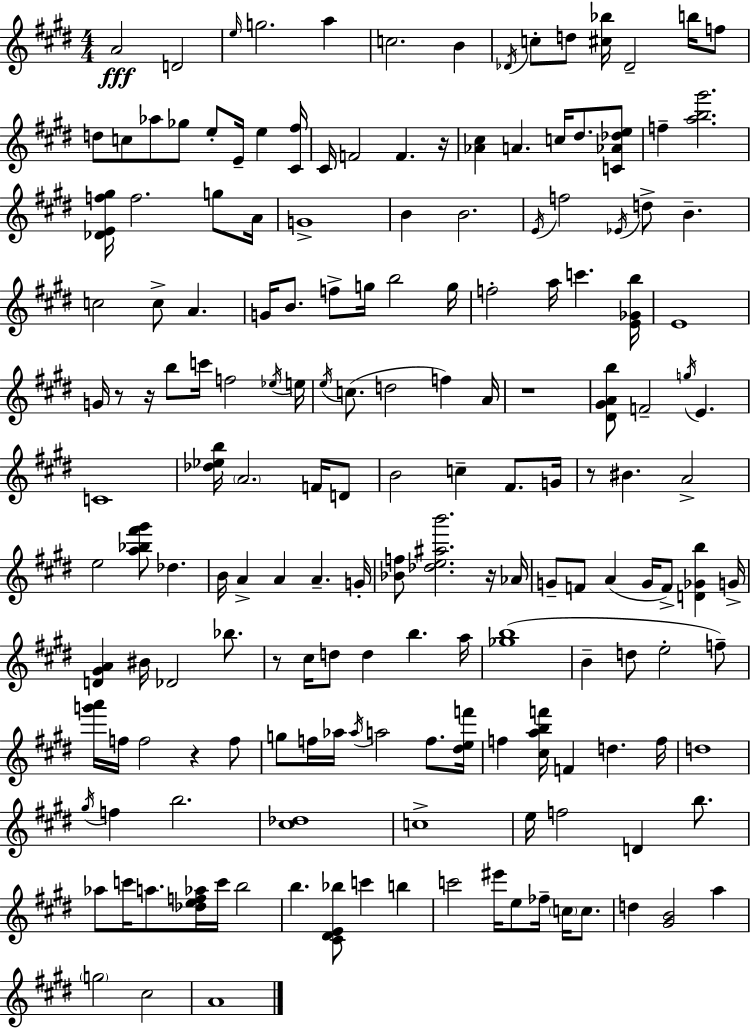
X:1
T:
M:4/4
L:1/8
K:E
!fff!A4 =D4 | {e/2} =g6 a2 | =c6 B2 | {/_D/2} .=c =d [^c_b]/2 !tenuto!_D4 =b/2 =f |
=d =c _a _g .e !tenuto!E/2 e2 [^Cf]/2 | C/2 =F4 =F3 z/2 | [_Ac]2 =A3 =c/2 d3/2 [=C_A_de] | !tenuto!=f2 [abg']6 |
[_DE=fg]/2 =f6 =g A/2 | !accent!=G8 | B2 B6 | {/E/2} =f4 {/_E/2} !accent!=d !tenuto!B3 |
=c4 !accent!=c A3 | =G/2 B3/2 !accent!=f =g/2 b4 =g/2 | .=f4 a/2 =c'3 [E_Gb]/2 | E8 |
=G/2 z z/2 b =c'/2 =f4 {/_e/2} =e/2 | {/e/2} (=c3/2 =d4 =f2) A/2 | z8 | [DGAb] !tenuto!=F4 {/=g/2} E3 |
=C8 | [_d_eb]/2 A6 =F/2 =D | B4 !tenuto!=c2 F3/2 =G/2 | z ^B3 !accent!A4 |
e4 [a_bf'g'] _d3 | B/2 !accent!A2 A2 !tenuto!A3 .=G/2 | [_B=f] [_de^a=b']6 z/2 _A/2 | !tenuto!=G =F (A2 =G/2 !accent!=F) [=D_Gb]2 !accent!=G/2 |
[=DGA]2 ^B/2 _D4 _b3/2 | z c/2 =d =d2 b3 a/2 | ([_gb]8 | !tenuto!B2 =d .e4 !tenuto!=f) |
[=g'a']/2 =f/2 =f4 z2 =f | =g =f/2 _a/2 {/_a/2} =a4 =f3/2 [de=f']/2 | =f2 [cab=f']/2 =F2 =d3 =f/2 | =d8 |
{/g/2} =f2 b6 | [c_d]8 | !accent!=c8 | e/2 =f4 =D2 b3/2 |
_a =c'/2 =a3/2 [_de=f_a]/2 =c'/2 b4 | b3 [CDE_b] =c'2 =b2 | =c'4 ^e'/2 =e !tenuto!_f/2 =c/2 =c3/2 | =d2 [GB]4 a2 |
=g4 c4 | A8 |]